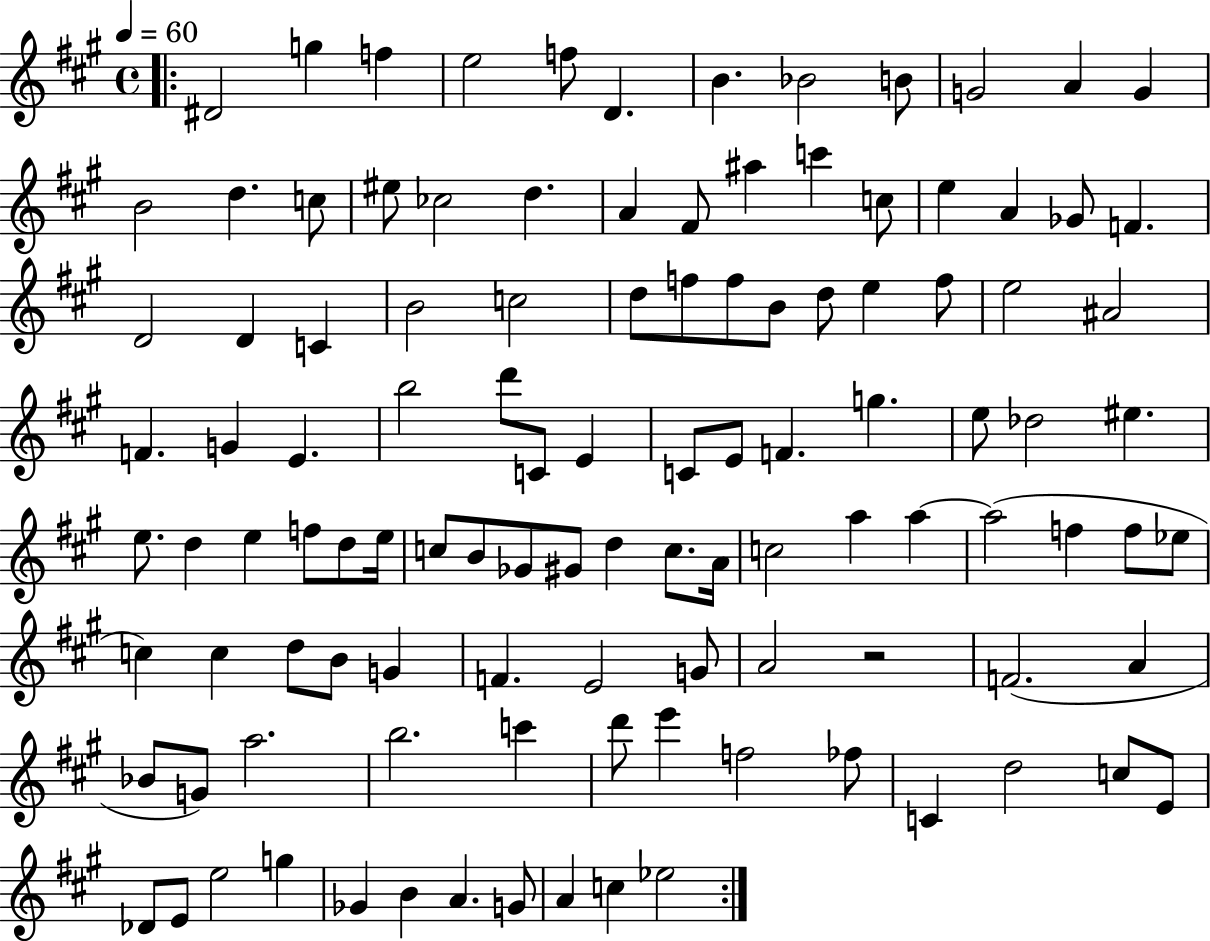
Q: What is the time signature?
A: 4/4